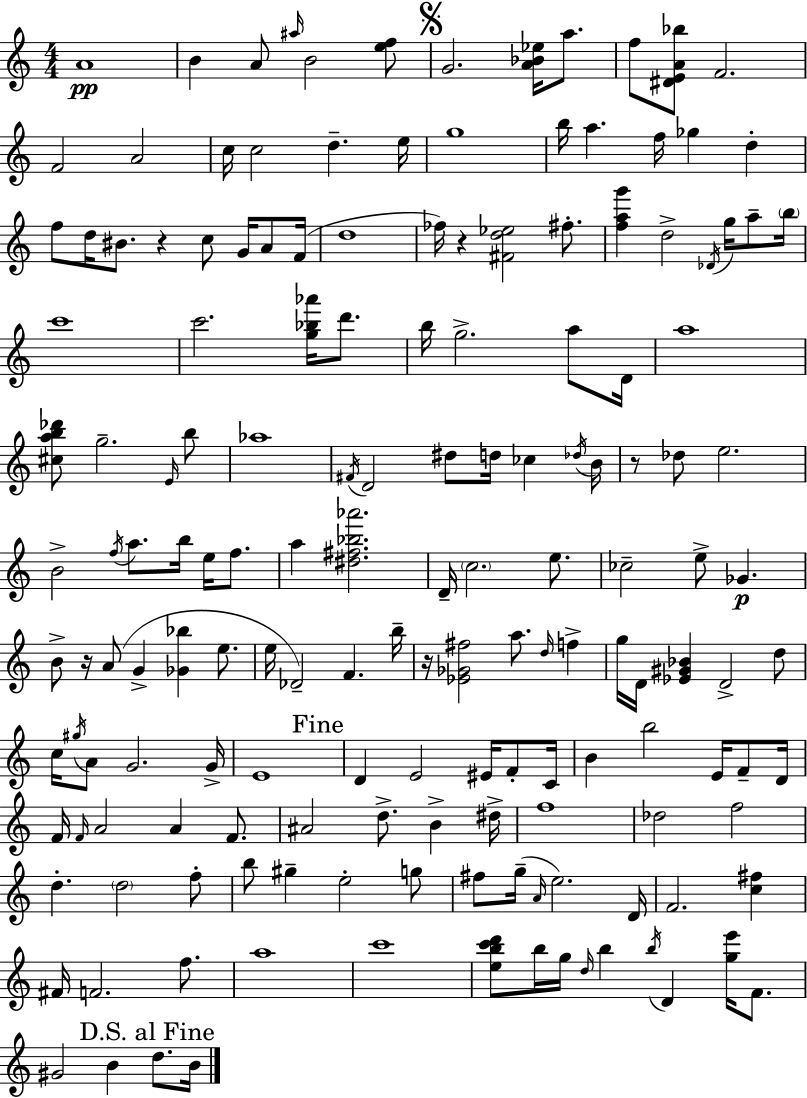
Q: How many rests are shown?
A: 5